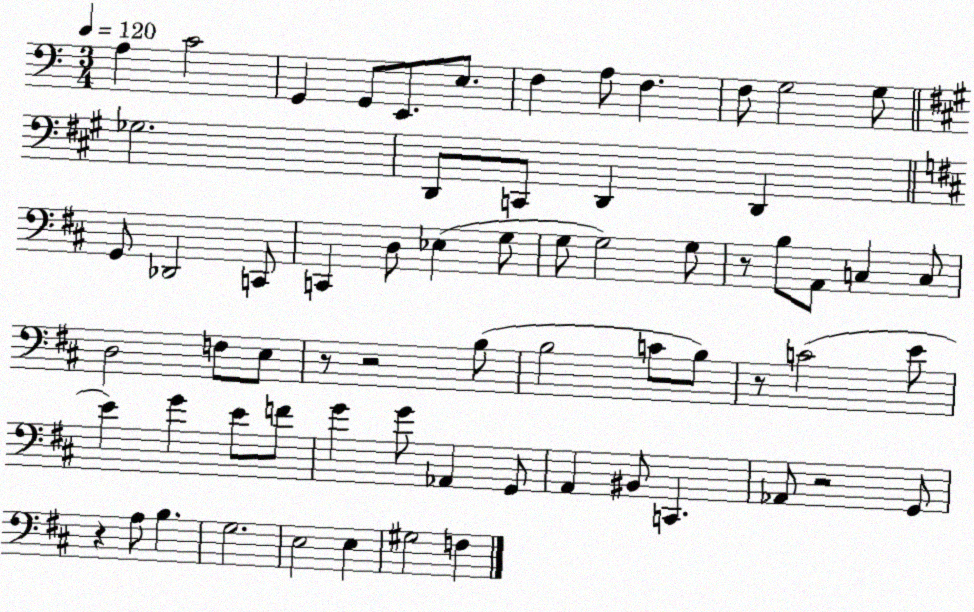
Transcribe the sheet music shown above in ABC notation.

X:1
T:
M:3/4
L:1/8
Q:1/4=120
K:C clef=bass
A,2 C4 | G,,2 G,, E,,3/2 E,3/2 | F,2 A, F,3 | F, G,4 G, ||
K:A clef=bass
_G,6 | D,, =C,, D,,2 D,,2 ||
K:D clef=bass
G,, _D,,4 =C,, | =C,,2 D, (_E,2 G, | G, G,4) G, | z B, A,, =C,2 =C, |
D,4 =F, E, | z z4 (B, | B,4 =C B,) | z (=C4 E |
E2) G2 E =F | G2 G _A,,2 G,, | A,,2 ^B,, =C,,3 | _A,, z4 G,, |
z2 A, B,3 | G,6 | E,4 E,2 | ^G,4 =F,2 |]